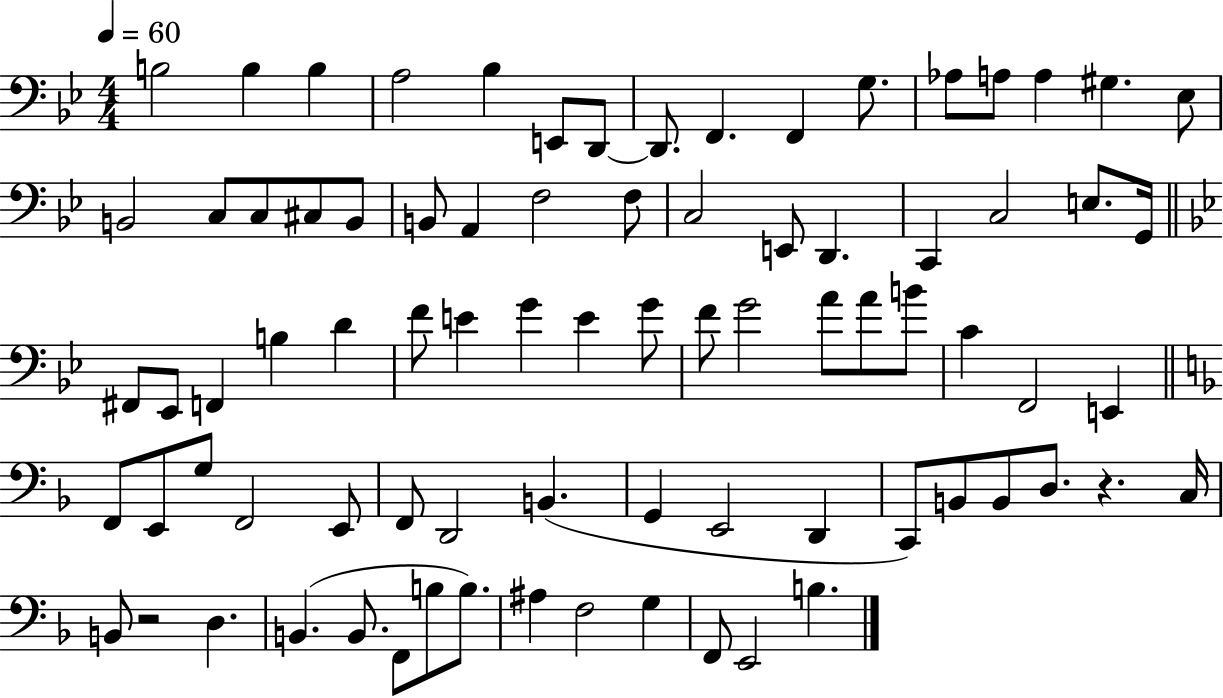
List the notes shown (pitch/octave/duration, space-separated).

B3/h B3/q B3/q A3/h Bb3/q E2/e D2/e D2/e. F2/q. F2/q G3/e. Ab3/e A3/e A3/q G#3/q. Eb3/e B2/h C3/e C3/e C#3/e B2/e B2/e A2/q F3/h F3/e C3/h E2/e D2/q. C2/q C3/h E3/e. G2/s F#2/e Eb2/e F2/q B3/q D4/q F4/e E4/q G4/q E4/q G4/e F4/e G4/h A4/e A4/e B4/e C4/q F2/h E2/q F2/e E2/e G3/e F2/h E2/e F2/e D2/h B2/q. G2/q E2/h D2/q C2/e B2/e B2/e D3/e. R/q. C3/s B2/e R/h D3/q. B2/q. B2/e. F2/e B3/e B3/e. A#3/q F3/h G3/q F2/e E2/h B3/q.